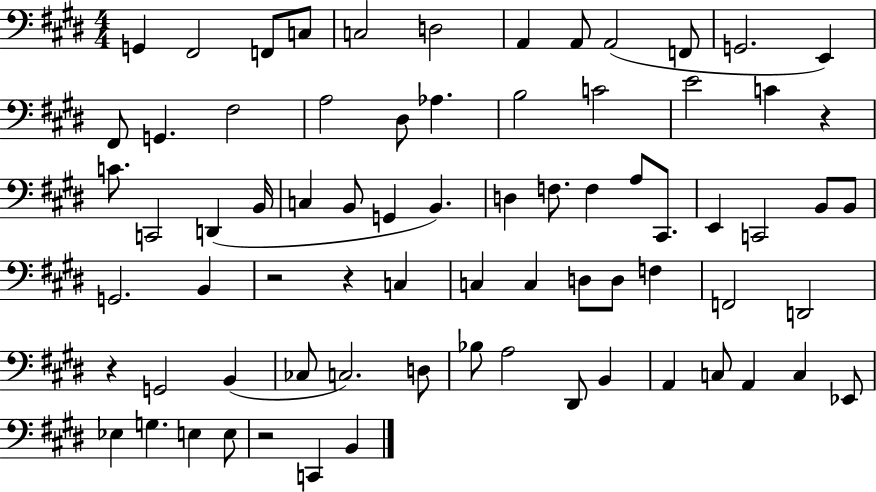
{
  \clef bass
  \numericTimeSignature
  \time 4/4
  \key e \major
  g,4 fis,2 f,8 c8 | c2 d2 | a,4 a,8 a,2( f,8 | g,2. e,4) | \break fis,8 g,4. fis2 | a2 dis8 aes4. | b2 c'2 | e'2 c'4 r4 | \break c'8. c,2 d,4( b,16 | c4 b,8 g,4 b,4.) | d4 f8. f4 a8 cis,8. | e,4 c,2 b,8 b,8 | \break g,2. b,4 | r2 r4 c4 | c4 c4 d8 d8 f4 | f,2 d,2 | \break r4 g,2 b,4( | ces8 c2.) d8 | bes8 a2 dis,8 b,4 | a,4 c8 a,4 c4 ees,8 | \break ees4 g4. e4 e8 | r2 c,4 b,4 | \bar "|."
}